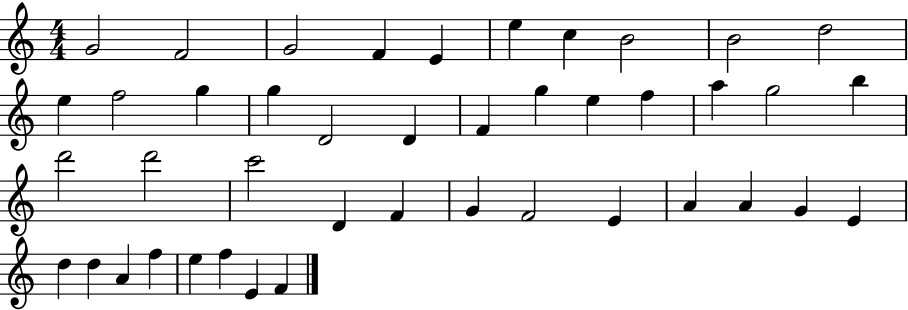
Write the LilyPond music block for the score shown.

{
  \clef treble
  \numericTimeSignature
  \time 4/4
  \key c \major
  g'2 f'2 | g'2 f'4 e'4 | e''4 c''4 b'2 | b'2 d''2 | \break e''4 f''2 g''4 | g''4 d'2 d'4 | f'4 g''4 e''4 f''4 | a''4 g''2 b''4 | \break d'''2 d'''2 | c'''2 d'4 f'4 | g'4 f'2 e'4 | a'4 a'4 g'4 e'4 | \break d''4 d''4 a'4 f''4 | e''4 f''4 e'4 f'4 | \bar "|."
}